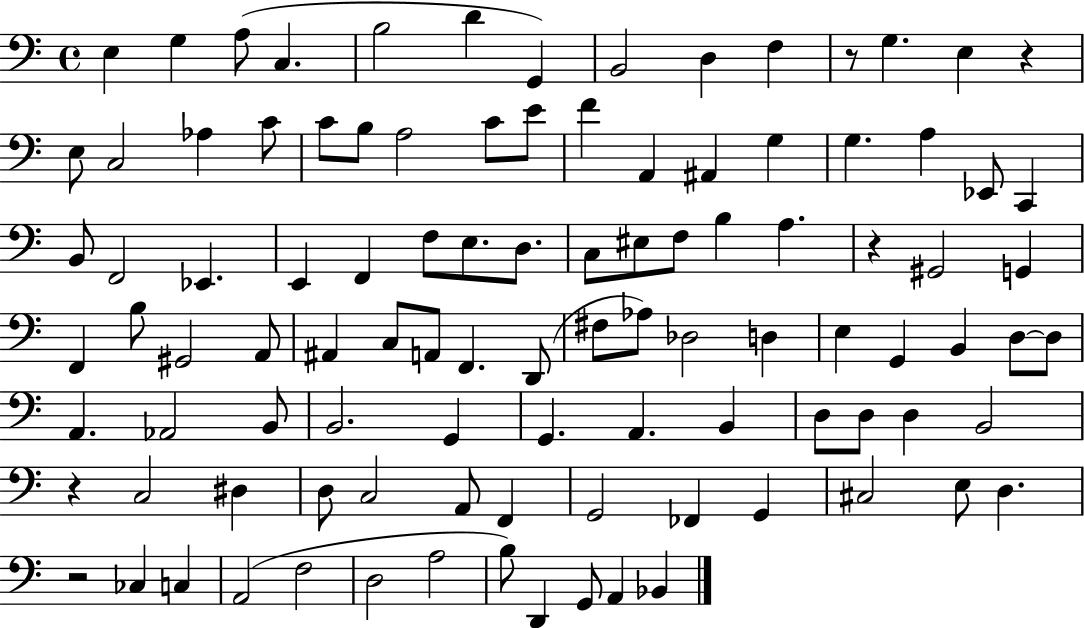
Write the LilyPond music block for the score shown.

{
  \clef bass
  \time 4/4
  \defaultTimeSignature
  \key c \major
  e4 g4 a8( c4. | b2 d'4 g,4) | b,2 d4 f4 | r8 g4. e4 r4 | \break e8 c2 aes4 c'8 | c'8 b8 a2 c'8 e'8 | f'4 a,4 ais,4 g4 | g4. a4 ees,8 c,4 | \break b,8 f,2 ees,4. | e,4 f,4 f8 e8. d8. | c8 eis8 f8 b4 a4. | r4 gis,2 g,4 | \break f,4 b8 gis,2 a,8 | ais,4 c8 a,8 f,4. d,8( | fis8 aes8) des2 d4 | e4 g,4 b,4 d8~ d8 | \break a,4. aes,2 b,8 | b,2. g,4 | g,4. a,4. b,4 | d8 d8 d4 b,2 | \break r4 c2 dis4 | d8 c2 a,8 f,4 | g,2 fes,4 g,4 | cis2 e8 d4. | \break r2 ces4 c4 | a,2( f2 | d2 a2 | b8) d,4 g,8 a,4 bes,4 | \break \bar "|."
}